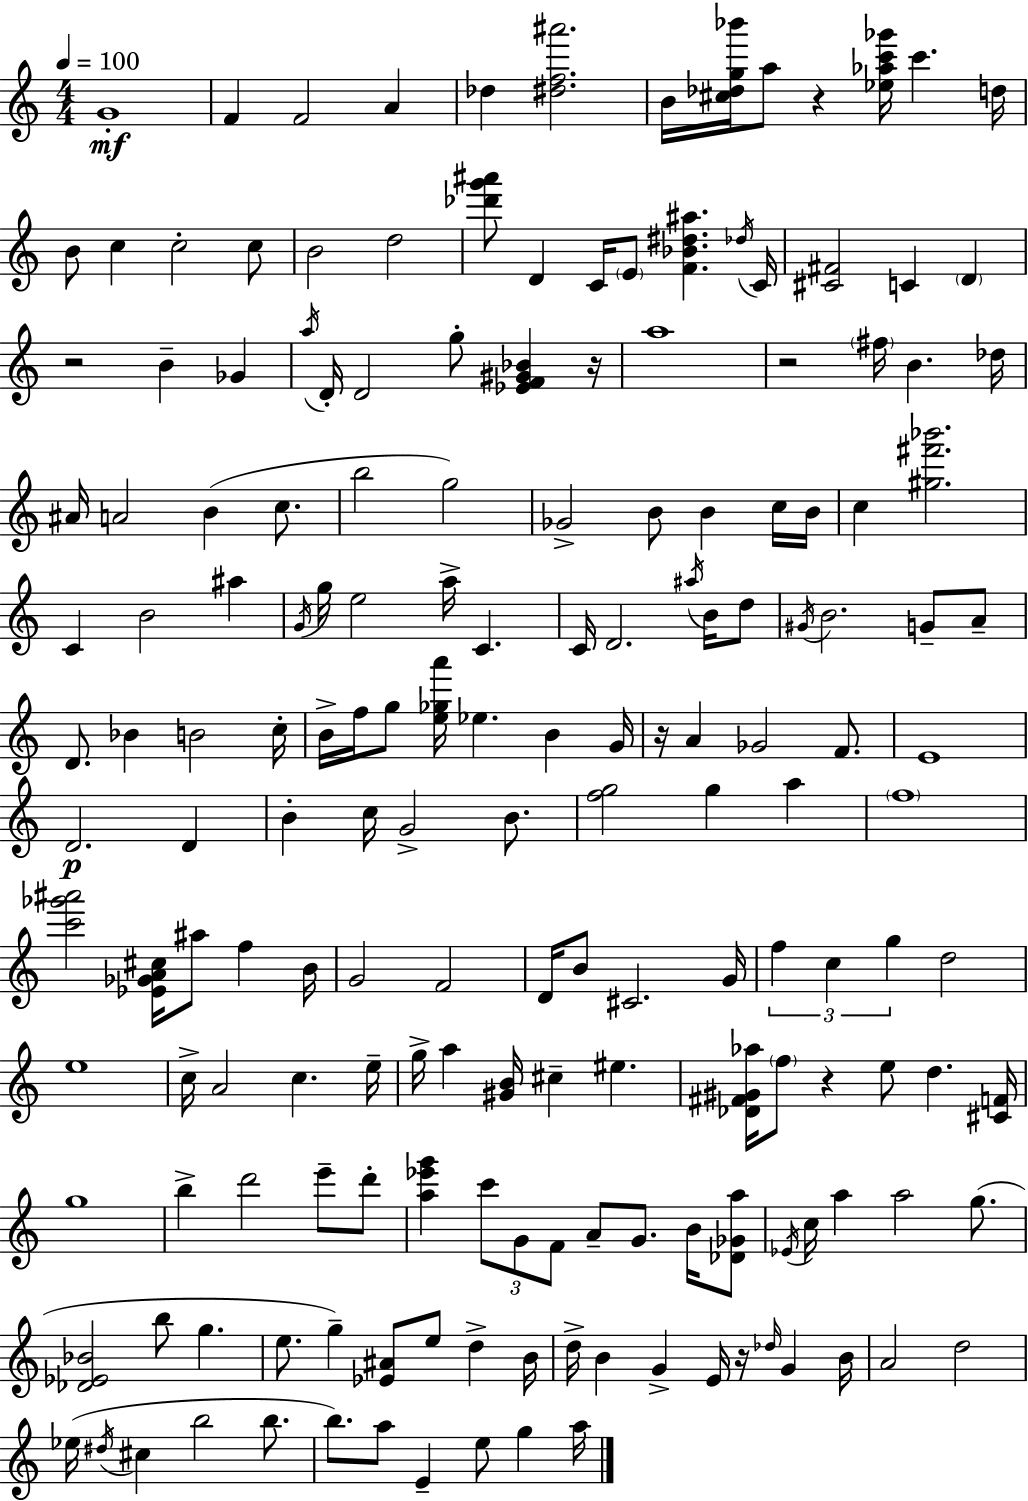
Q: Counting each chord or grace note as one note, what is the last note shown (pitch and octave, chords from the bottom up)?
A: A5